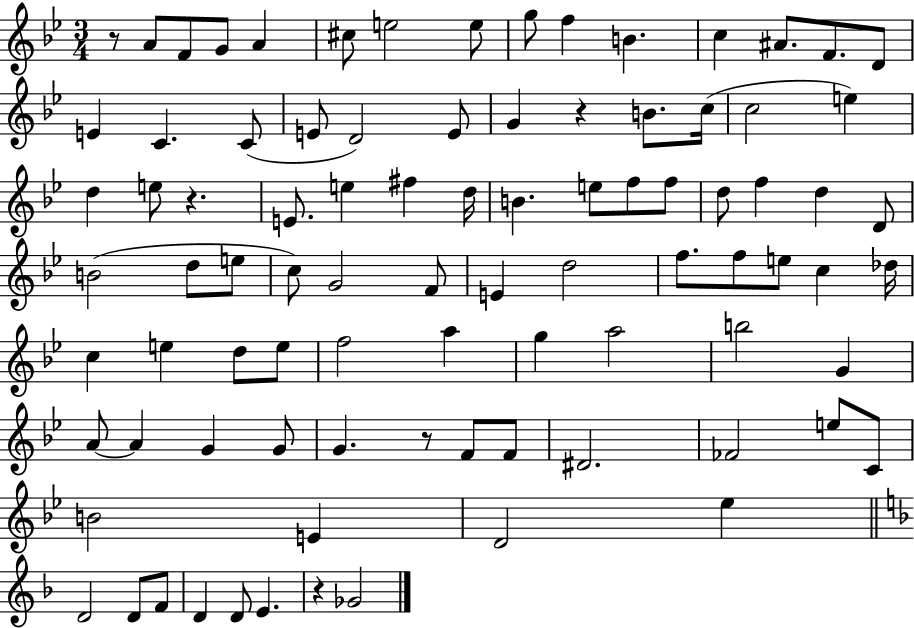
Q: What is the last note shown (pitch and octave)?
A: Gb4